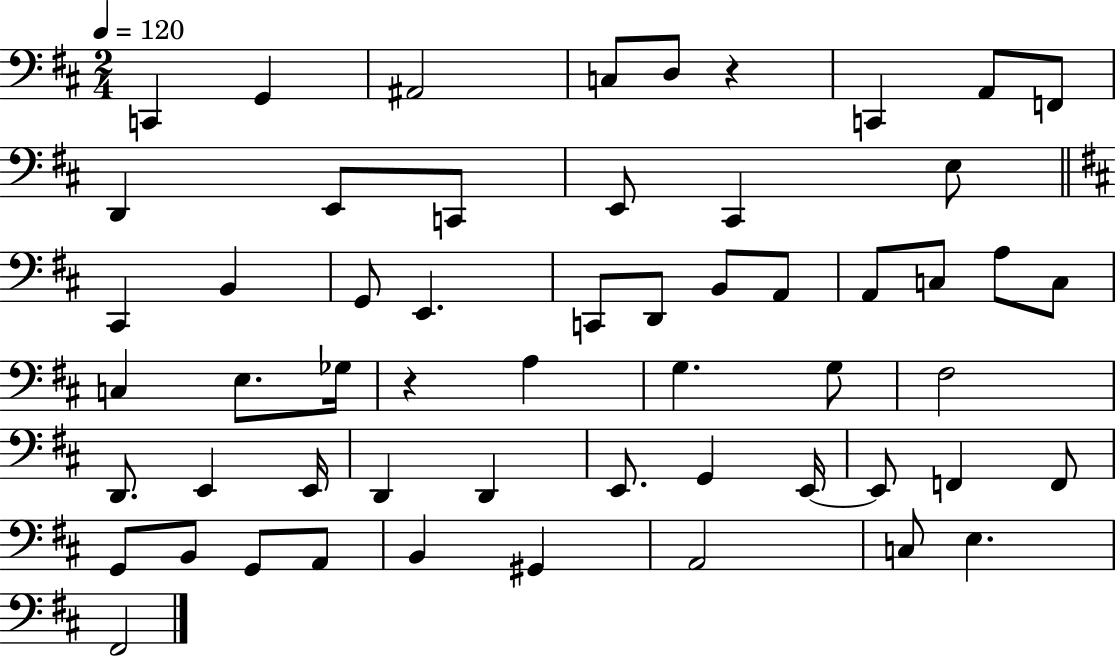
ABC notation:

X:1
T:
M:2/4
L:1/8
Q:1/4=120
K:D clef=bass
=C,,2 G,,2 | ^A,,4 | =C, D, z2 | =C,,2 A,, =F,, |
D,,2 E,, =C,, | E,, C,,2 E, ||
K:D clef=bass
C,,2 B,,2 | G,, E,,3 | =C,, D,, B,, A,, | A,, =C, A, =C, |
=C,2 E,3/2 _G,/2 | z2 A,2 | G,3 G, | F,4 |
D,,3/2 E,,2 E,,/2 | D,,2 D,,2 | E,,3/2 G,,2 E,,/2- | E,, =F,,2 =F,, |
G,, B,, G,, A,, | B,,2 ^G,,2 | A,,4 | =C, E,3 |
F,,4 |]